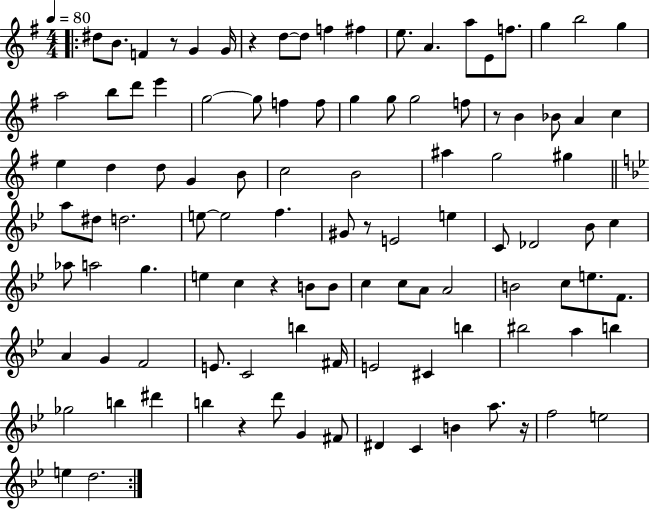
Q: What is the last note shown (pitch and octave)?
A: D5